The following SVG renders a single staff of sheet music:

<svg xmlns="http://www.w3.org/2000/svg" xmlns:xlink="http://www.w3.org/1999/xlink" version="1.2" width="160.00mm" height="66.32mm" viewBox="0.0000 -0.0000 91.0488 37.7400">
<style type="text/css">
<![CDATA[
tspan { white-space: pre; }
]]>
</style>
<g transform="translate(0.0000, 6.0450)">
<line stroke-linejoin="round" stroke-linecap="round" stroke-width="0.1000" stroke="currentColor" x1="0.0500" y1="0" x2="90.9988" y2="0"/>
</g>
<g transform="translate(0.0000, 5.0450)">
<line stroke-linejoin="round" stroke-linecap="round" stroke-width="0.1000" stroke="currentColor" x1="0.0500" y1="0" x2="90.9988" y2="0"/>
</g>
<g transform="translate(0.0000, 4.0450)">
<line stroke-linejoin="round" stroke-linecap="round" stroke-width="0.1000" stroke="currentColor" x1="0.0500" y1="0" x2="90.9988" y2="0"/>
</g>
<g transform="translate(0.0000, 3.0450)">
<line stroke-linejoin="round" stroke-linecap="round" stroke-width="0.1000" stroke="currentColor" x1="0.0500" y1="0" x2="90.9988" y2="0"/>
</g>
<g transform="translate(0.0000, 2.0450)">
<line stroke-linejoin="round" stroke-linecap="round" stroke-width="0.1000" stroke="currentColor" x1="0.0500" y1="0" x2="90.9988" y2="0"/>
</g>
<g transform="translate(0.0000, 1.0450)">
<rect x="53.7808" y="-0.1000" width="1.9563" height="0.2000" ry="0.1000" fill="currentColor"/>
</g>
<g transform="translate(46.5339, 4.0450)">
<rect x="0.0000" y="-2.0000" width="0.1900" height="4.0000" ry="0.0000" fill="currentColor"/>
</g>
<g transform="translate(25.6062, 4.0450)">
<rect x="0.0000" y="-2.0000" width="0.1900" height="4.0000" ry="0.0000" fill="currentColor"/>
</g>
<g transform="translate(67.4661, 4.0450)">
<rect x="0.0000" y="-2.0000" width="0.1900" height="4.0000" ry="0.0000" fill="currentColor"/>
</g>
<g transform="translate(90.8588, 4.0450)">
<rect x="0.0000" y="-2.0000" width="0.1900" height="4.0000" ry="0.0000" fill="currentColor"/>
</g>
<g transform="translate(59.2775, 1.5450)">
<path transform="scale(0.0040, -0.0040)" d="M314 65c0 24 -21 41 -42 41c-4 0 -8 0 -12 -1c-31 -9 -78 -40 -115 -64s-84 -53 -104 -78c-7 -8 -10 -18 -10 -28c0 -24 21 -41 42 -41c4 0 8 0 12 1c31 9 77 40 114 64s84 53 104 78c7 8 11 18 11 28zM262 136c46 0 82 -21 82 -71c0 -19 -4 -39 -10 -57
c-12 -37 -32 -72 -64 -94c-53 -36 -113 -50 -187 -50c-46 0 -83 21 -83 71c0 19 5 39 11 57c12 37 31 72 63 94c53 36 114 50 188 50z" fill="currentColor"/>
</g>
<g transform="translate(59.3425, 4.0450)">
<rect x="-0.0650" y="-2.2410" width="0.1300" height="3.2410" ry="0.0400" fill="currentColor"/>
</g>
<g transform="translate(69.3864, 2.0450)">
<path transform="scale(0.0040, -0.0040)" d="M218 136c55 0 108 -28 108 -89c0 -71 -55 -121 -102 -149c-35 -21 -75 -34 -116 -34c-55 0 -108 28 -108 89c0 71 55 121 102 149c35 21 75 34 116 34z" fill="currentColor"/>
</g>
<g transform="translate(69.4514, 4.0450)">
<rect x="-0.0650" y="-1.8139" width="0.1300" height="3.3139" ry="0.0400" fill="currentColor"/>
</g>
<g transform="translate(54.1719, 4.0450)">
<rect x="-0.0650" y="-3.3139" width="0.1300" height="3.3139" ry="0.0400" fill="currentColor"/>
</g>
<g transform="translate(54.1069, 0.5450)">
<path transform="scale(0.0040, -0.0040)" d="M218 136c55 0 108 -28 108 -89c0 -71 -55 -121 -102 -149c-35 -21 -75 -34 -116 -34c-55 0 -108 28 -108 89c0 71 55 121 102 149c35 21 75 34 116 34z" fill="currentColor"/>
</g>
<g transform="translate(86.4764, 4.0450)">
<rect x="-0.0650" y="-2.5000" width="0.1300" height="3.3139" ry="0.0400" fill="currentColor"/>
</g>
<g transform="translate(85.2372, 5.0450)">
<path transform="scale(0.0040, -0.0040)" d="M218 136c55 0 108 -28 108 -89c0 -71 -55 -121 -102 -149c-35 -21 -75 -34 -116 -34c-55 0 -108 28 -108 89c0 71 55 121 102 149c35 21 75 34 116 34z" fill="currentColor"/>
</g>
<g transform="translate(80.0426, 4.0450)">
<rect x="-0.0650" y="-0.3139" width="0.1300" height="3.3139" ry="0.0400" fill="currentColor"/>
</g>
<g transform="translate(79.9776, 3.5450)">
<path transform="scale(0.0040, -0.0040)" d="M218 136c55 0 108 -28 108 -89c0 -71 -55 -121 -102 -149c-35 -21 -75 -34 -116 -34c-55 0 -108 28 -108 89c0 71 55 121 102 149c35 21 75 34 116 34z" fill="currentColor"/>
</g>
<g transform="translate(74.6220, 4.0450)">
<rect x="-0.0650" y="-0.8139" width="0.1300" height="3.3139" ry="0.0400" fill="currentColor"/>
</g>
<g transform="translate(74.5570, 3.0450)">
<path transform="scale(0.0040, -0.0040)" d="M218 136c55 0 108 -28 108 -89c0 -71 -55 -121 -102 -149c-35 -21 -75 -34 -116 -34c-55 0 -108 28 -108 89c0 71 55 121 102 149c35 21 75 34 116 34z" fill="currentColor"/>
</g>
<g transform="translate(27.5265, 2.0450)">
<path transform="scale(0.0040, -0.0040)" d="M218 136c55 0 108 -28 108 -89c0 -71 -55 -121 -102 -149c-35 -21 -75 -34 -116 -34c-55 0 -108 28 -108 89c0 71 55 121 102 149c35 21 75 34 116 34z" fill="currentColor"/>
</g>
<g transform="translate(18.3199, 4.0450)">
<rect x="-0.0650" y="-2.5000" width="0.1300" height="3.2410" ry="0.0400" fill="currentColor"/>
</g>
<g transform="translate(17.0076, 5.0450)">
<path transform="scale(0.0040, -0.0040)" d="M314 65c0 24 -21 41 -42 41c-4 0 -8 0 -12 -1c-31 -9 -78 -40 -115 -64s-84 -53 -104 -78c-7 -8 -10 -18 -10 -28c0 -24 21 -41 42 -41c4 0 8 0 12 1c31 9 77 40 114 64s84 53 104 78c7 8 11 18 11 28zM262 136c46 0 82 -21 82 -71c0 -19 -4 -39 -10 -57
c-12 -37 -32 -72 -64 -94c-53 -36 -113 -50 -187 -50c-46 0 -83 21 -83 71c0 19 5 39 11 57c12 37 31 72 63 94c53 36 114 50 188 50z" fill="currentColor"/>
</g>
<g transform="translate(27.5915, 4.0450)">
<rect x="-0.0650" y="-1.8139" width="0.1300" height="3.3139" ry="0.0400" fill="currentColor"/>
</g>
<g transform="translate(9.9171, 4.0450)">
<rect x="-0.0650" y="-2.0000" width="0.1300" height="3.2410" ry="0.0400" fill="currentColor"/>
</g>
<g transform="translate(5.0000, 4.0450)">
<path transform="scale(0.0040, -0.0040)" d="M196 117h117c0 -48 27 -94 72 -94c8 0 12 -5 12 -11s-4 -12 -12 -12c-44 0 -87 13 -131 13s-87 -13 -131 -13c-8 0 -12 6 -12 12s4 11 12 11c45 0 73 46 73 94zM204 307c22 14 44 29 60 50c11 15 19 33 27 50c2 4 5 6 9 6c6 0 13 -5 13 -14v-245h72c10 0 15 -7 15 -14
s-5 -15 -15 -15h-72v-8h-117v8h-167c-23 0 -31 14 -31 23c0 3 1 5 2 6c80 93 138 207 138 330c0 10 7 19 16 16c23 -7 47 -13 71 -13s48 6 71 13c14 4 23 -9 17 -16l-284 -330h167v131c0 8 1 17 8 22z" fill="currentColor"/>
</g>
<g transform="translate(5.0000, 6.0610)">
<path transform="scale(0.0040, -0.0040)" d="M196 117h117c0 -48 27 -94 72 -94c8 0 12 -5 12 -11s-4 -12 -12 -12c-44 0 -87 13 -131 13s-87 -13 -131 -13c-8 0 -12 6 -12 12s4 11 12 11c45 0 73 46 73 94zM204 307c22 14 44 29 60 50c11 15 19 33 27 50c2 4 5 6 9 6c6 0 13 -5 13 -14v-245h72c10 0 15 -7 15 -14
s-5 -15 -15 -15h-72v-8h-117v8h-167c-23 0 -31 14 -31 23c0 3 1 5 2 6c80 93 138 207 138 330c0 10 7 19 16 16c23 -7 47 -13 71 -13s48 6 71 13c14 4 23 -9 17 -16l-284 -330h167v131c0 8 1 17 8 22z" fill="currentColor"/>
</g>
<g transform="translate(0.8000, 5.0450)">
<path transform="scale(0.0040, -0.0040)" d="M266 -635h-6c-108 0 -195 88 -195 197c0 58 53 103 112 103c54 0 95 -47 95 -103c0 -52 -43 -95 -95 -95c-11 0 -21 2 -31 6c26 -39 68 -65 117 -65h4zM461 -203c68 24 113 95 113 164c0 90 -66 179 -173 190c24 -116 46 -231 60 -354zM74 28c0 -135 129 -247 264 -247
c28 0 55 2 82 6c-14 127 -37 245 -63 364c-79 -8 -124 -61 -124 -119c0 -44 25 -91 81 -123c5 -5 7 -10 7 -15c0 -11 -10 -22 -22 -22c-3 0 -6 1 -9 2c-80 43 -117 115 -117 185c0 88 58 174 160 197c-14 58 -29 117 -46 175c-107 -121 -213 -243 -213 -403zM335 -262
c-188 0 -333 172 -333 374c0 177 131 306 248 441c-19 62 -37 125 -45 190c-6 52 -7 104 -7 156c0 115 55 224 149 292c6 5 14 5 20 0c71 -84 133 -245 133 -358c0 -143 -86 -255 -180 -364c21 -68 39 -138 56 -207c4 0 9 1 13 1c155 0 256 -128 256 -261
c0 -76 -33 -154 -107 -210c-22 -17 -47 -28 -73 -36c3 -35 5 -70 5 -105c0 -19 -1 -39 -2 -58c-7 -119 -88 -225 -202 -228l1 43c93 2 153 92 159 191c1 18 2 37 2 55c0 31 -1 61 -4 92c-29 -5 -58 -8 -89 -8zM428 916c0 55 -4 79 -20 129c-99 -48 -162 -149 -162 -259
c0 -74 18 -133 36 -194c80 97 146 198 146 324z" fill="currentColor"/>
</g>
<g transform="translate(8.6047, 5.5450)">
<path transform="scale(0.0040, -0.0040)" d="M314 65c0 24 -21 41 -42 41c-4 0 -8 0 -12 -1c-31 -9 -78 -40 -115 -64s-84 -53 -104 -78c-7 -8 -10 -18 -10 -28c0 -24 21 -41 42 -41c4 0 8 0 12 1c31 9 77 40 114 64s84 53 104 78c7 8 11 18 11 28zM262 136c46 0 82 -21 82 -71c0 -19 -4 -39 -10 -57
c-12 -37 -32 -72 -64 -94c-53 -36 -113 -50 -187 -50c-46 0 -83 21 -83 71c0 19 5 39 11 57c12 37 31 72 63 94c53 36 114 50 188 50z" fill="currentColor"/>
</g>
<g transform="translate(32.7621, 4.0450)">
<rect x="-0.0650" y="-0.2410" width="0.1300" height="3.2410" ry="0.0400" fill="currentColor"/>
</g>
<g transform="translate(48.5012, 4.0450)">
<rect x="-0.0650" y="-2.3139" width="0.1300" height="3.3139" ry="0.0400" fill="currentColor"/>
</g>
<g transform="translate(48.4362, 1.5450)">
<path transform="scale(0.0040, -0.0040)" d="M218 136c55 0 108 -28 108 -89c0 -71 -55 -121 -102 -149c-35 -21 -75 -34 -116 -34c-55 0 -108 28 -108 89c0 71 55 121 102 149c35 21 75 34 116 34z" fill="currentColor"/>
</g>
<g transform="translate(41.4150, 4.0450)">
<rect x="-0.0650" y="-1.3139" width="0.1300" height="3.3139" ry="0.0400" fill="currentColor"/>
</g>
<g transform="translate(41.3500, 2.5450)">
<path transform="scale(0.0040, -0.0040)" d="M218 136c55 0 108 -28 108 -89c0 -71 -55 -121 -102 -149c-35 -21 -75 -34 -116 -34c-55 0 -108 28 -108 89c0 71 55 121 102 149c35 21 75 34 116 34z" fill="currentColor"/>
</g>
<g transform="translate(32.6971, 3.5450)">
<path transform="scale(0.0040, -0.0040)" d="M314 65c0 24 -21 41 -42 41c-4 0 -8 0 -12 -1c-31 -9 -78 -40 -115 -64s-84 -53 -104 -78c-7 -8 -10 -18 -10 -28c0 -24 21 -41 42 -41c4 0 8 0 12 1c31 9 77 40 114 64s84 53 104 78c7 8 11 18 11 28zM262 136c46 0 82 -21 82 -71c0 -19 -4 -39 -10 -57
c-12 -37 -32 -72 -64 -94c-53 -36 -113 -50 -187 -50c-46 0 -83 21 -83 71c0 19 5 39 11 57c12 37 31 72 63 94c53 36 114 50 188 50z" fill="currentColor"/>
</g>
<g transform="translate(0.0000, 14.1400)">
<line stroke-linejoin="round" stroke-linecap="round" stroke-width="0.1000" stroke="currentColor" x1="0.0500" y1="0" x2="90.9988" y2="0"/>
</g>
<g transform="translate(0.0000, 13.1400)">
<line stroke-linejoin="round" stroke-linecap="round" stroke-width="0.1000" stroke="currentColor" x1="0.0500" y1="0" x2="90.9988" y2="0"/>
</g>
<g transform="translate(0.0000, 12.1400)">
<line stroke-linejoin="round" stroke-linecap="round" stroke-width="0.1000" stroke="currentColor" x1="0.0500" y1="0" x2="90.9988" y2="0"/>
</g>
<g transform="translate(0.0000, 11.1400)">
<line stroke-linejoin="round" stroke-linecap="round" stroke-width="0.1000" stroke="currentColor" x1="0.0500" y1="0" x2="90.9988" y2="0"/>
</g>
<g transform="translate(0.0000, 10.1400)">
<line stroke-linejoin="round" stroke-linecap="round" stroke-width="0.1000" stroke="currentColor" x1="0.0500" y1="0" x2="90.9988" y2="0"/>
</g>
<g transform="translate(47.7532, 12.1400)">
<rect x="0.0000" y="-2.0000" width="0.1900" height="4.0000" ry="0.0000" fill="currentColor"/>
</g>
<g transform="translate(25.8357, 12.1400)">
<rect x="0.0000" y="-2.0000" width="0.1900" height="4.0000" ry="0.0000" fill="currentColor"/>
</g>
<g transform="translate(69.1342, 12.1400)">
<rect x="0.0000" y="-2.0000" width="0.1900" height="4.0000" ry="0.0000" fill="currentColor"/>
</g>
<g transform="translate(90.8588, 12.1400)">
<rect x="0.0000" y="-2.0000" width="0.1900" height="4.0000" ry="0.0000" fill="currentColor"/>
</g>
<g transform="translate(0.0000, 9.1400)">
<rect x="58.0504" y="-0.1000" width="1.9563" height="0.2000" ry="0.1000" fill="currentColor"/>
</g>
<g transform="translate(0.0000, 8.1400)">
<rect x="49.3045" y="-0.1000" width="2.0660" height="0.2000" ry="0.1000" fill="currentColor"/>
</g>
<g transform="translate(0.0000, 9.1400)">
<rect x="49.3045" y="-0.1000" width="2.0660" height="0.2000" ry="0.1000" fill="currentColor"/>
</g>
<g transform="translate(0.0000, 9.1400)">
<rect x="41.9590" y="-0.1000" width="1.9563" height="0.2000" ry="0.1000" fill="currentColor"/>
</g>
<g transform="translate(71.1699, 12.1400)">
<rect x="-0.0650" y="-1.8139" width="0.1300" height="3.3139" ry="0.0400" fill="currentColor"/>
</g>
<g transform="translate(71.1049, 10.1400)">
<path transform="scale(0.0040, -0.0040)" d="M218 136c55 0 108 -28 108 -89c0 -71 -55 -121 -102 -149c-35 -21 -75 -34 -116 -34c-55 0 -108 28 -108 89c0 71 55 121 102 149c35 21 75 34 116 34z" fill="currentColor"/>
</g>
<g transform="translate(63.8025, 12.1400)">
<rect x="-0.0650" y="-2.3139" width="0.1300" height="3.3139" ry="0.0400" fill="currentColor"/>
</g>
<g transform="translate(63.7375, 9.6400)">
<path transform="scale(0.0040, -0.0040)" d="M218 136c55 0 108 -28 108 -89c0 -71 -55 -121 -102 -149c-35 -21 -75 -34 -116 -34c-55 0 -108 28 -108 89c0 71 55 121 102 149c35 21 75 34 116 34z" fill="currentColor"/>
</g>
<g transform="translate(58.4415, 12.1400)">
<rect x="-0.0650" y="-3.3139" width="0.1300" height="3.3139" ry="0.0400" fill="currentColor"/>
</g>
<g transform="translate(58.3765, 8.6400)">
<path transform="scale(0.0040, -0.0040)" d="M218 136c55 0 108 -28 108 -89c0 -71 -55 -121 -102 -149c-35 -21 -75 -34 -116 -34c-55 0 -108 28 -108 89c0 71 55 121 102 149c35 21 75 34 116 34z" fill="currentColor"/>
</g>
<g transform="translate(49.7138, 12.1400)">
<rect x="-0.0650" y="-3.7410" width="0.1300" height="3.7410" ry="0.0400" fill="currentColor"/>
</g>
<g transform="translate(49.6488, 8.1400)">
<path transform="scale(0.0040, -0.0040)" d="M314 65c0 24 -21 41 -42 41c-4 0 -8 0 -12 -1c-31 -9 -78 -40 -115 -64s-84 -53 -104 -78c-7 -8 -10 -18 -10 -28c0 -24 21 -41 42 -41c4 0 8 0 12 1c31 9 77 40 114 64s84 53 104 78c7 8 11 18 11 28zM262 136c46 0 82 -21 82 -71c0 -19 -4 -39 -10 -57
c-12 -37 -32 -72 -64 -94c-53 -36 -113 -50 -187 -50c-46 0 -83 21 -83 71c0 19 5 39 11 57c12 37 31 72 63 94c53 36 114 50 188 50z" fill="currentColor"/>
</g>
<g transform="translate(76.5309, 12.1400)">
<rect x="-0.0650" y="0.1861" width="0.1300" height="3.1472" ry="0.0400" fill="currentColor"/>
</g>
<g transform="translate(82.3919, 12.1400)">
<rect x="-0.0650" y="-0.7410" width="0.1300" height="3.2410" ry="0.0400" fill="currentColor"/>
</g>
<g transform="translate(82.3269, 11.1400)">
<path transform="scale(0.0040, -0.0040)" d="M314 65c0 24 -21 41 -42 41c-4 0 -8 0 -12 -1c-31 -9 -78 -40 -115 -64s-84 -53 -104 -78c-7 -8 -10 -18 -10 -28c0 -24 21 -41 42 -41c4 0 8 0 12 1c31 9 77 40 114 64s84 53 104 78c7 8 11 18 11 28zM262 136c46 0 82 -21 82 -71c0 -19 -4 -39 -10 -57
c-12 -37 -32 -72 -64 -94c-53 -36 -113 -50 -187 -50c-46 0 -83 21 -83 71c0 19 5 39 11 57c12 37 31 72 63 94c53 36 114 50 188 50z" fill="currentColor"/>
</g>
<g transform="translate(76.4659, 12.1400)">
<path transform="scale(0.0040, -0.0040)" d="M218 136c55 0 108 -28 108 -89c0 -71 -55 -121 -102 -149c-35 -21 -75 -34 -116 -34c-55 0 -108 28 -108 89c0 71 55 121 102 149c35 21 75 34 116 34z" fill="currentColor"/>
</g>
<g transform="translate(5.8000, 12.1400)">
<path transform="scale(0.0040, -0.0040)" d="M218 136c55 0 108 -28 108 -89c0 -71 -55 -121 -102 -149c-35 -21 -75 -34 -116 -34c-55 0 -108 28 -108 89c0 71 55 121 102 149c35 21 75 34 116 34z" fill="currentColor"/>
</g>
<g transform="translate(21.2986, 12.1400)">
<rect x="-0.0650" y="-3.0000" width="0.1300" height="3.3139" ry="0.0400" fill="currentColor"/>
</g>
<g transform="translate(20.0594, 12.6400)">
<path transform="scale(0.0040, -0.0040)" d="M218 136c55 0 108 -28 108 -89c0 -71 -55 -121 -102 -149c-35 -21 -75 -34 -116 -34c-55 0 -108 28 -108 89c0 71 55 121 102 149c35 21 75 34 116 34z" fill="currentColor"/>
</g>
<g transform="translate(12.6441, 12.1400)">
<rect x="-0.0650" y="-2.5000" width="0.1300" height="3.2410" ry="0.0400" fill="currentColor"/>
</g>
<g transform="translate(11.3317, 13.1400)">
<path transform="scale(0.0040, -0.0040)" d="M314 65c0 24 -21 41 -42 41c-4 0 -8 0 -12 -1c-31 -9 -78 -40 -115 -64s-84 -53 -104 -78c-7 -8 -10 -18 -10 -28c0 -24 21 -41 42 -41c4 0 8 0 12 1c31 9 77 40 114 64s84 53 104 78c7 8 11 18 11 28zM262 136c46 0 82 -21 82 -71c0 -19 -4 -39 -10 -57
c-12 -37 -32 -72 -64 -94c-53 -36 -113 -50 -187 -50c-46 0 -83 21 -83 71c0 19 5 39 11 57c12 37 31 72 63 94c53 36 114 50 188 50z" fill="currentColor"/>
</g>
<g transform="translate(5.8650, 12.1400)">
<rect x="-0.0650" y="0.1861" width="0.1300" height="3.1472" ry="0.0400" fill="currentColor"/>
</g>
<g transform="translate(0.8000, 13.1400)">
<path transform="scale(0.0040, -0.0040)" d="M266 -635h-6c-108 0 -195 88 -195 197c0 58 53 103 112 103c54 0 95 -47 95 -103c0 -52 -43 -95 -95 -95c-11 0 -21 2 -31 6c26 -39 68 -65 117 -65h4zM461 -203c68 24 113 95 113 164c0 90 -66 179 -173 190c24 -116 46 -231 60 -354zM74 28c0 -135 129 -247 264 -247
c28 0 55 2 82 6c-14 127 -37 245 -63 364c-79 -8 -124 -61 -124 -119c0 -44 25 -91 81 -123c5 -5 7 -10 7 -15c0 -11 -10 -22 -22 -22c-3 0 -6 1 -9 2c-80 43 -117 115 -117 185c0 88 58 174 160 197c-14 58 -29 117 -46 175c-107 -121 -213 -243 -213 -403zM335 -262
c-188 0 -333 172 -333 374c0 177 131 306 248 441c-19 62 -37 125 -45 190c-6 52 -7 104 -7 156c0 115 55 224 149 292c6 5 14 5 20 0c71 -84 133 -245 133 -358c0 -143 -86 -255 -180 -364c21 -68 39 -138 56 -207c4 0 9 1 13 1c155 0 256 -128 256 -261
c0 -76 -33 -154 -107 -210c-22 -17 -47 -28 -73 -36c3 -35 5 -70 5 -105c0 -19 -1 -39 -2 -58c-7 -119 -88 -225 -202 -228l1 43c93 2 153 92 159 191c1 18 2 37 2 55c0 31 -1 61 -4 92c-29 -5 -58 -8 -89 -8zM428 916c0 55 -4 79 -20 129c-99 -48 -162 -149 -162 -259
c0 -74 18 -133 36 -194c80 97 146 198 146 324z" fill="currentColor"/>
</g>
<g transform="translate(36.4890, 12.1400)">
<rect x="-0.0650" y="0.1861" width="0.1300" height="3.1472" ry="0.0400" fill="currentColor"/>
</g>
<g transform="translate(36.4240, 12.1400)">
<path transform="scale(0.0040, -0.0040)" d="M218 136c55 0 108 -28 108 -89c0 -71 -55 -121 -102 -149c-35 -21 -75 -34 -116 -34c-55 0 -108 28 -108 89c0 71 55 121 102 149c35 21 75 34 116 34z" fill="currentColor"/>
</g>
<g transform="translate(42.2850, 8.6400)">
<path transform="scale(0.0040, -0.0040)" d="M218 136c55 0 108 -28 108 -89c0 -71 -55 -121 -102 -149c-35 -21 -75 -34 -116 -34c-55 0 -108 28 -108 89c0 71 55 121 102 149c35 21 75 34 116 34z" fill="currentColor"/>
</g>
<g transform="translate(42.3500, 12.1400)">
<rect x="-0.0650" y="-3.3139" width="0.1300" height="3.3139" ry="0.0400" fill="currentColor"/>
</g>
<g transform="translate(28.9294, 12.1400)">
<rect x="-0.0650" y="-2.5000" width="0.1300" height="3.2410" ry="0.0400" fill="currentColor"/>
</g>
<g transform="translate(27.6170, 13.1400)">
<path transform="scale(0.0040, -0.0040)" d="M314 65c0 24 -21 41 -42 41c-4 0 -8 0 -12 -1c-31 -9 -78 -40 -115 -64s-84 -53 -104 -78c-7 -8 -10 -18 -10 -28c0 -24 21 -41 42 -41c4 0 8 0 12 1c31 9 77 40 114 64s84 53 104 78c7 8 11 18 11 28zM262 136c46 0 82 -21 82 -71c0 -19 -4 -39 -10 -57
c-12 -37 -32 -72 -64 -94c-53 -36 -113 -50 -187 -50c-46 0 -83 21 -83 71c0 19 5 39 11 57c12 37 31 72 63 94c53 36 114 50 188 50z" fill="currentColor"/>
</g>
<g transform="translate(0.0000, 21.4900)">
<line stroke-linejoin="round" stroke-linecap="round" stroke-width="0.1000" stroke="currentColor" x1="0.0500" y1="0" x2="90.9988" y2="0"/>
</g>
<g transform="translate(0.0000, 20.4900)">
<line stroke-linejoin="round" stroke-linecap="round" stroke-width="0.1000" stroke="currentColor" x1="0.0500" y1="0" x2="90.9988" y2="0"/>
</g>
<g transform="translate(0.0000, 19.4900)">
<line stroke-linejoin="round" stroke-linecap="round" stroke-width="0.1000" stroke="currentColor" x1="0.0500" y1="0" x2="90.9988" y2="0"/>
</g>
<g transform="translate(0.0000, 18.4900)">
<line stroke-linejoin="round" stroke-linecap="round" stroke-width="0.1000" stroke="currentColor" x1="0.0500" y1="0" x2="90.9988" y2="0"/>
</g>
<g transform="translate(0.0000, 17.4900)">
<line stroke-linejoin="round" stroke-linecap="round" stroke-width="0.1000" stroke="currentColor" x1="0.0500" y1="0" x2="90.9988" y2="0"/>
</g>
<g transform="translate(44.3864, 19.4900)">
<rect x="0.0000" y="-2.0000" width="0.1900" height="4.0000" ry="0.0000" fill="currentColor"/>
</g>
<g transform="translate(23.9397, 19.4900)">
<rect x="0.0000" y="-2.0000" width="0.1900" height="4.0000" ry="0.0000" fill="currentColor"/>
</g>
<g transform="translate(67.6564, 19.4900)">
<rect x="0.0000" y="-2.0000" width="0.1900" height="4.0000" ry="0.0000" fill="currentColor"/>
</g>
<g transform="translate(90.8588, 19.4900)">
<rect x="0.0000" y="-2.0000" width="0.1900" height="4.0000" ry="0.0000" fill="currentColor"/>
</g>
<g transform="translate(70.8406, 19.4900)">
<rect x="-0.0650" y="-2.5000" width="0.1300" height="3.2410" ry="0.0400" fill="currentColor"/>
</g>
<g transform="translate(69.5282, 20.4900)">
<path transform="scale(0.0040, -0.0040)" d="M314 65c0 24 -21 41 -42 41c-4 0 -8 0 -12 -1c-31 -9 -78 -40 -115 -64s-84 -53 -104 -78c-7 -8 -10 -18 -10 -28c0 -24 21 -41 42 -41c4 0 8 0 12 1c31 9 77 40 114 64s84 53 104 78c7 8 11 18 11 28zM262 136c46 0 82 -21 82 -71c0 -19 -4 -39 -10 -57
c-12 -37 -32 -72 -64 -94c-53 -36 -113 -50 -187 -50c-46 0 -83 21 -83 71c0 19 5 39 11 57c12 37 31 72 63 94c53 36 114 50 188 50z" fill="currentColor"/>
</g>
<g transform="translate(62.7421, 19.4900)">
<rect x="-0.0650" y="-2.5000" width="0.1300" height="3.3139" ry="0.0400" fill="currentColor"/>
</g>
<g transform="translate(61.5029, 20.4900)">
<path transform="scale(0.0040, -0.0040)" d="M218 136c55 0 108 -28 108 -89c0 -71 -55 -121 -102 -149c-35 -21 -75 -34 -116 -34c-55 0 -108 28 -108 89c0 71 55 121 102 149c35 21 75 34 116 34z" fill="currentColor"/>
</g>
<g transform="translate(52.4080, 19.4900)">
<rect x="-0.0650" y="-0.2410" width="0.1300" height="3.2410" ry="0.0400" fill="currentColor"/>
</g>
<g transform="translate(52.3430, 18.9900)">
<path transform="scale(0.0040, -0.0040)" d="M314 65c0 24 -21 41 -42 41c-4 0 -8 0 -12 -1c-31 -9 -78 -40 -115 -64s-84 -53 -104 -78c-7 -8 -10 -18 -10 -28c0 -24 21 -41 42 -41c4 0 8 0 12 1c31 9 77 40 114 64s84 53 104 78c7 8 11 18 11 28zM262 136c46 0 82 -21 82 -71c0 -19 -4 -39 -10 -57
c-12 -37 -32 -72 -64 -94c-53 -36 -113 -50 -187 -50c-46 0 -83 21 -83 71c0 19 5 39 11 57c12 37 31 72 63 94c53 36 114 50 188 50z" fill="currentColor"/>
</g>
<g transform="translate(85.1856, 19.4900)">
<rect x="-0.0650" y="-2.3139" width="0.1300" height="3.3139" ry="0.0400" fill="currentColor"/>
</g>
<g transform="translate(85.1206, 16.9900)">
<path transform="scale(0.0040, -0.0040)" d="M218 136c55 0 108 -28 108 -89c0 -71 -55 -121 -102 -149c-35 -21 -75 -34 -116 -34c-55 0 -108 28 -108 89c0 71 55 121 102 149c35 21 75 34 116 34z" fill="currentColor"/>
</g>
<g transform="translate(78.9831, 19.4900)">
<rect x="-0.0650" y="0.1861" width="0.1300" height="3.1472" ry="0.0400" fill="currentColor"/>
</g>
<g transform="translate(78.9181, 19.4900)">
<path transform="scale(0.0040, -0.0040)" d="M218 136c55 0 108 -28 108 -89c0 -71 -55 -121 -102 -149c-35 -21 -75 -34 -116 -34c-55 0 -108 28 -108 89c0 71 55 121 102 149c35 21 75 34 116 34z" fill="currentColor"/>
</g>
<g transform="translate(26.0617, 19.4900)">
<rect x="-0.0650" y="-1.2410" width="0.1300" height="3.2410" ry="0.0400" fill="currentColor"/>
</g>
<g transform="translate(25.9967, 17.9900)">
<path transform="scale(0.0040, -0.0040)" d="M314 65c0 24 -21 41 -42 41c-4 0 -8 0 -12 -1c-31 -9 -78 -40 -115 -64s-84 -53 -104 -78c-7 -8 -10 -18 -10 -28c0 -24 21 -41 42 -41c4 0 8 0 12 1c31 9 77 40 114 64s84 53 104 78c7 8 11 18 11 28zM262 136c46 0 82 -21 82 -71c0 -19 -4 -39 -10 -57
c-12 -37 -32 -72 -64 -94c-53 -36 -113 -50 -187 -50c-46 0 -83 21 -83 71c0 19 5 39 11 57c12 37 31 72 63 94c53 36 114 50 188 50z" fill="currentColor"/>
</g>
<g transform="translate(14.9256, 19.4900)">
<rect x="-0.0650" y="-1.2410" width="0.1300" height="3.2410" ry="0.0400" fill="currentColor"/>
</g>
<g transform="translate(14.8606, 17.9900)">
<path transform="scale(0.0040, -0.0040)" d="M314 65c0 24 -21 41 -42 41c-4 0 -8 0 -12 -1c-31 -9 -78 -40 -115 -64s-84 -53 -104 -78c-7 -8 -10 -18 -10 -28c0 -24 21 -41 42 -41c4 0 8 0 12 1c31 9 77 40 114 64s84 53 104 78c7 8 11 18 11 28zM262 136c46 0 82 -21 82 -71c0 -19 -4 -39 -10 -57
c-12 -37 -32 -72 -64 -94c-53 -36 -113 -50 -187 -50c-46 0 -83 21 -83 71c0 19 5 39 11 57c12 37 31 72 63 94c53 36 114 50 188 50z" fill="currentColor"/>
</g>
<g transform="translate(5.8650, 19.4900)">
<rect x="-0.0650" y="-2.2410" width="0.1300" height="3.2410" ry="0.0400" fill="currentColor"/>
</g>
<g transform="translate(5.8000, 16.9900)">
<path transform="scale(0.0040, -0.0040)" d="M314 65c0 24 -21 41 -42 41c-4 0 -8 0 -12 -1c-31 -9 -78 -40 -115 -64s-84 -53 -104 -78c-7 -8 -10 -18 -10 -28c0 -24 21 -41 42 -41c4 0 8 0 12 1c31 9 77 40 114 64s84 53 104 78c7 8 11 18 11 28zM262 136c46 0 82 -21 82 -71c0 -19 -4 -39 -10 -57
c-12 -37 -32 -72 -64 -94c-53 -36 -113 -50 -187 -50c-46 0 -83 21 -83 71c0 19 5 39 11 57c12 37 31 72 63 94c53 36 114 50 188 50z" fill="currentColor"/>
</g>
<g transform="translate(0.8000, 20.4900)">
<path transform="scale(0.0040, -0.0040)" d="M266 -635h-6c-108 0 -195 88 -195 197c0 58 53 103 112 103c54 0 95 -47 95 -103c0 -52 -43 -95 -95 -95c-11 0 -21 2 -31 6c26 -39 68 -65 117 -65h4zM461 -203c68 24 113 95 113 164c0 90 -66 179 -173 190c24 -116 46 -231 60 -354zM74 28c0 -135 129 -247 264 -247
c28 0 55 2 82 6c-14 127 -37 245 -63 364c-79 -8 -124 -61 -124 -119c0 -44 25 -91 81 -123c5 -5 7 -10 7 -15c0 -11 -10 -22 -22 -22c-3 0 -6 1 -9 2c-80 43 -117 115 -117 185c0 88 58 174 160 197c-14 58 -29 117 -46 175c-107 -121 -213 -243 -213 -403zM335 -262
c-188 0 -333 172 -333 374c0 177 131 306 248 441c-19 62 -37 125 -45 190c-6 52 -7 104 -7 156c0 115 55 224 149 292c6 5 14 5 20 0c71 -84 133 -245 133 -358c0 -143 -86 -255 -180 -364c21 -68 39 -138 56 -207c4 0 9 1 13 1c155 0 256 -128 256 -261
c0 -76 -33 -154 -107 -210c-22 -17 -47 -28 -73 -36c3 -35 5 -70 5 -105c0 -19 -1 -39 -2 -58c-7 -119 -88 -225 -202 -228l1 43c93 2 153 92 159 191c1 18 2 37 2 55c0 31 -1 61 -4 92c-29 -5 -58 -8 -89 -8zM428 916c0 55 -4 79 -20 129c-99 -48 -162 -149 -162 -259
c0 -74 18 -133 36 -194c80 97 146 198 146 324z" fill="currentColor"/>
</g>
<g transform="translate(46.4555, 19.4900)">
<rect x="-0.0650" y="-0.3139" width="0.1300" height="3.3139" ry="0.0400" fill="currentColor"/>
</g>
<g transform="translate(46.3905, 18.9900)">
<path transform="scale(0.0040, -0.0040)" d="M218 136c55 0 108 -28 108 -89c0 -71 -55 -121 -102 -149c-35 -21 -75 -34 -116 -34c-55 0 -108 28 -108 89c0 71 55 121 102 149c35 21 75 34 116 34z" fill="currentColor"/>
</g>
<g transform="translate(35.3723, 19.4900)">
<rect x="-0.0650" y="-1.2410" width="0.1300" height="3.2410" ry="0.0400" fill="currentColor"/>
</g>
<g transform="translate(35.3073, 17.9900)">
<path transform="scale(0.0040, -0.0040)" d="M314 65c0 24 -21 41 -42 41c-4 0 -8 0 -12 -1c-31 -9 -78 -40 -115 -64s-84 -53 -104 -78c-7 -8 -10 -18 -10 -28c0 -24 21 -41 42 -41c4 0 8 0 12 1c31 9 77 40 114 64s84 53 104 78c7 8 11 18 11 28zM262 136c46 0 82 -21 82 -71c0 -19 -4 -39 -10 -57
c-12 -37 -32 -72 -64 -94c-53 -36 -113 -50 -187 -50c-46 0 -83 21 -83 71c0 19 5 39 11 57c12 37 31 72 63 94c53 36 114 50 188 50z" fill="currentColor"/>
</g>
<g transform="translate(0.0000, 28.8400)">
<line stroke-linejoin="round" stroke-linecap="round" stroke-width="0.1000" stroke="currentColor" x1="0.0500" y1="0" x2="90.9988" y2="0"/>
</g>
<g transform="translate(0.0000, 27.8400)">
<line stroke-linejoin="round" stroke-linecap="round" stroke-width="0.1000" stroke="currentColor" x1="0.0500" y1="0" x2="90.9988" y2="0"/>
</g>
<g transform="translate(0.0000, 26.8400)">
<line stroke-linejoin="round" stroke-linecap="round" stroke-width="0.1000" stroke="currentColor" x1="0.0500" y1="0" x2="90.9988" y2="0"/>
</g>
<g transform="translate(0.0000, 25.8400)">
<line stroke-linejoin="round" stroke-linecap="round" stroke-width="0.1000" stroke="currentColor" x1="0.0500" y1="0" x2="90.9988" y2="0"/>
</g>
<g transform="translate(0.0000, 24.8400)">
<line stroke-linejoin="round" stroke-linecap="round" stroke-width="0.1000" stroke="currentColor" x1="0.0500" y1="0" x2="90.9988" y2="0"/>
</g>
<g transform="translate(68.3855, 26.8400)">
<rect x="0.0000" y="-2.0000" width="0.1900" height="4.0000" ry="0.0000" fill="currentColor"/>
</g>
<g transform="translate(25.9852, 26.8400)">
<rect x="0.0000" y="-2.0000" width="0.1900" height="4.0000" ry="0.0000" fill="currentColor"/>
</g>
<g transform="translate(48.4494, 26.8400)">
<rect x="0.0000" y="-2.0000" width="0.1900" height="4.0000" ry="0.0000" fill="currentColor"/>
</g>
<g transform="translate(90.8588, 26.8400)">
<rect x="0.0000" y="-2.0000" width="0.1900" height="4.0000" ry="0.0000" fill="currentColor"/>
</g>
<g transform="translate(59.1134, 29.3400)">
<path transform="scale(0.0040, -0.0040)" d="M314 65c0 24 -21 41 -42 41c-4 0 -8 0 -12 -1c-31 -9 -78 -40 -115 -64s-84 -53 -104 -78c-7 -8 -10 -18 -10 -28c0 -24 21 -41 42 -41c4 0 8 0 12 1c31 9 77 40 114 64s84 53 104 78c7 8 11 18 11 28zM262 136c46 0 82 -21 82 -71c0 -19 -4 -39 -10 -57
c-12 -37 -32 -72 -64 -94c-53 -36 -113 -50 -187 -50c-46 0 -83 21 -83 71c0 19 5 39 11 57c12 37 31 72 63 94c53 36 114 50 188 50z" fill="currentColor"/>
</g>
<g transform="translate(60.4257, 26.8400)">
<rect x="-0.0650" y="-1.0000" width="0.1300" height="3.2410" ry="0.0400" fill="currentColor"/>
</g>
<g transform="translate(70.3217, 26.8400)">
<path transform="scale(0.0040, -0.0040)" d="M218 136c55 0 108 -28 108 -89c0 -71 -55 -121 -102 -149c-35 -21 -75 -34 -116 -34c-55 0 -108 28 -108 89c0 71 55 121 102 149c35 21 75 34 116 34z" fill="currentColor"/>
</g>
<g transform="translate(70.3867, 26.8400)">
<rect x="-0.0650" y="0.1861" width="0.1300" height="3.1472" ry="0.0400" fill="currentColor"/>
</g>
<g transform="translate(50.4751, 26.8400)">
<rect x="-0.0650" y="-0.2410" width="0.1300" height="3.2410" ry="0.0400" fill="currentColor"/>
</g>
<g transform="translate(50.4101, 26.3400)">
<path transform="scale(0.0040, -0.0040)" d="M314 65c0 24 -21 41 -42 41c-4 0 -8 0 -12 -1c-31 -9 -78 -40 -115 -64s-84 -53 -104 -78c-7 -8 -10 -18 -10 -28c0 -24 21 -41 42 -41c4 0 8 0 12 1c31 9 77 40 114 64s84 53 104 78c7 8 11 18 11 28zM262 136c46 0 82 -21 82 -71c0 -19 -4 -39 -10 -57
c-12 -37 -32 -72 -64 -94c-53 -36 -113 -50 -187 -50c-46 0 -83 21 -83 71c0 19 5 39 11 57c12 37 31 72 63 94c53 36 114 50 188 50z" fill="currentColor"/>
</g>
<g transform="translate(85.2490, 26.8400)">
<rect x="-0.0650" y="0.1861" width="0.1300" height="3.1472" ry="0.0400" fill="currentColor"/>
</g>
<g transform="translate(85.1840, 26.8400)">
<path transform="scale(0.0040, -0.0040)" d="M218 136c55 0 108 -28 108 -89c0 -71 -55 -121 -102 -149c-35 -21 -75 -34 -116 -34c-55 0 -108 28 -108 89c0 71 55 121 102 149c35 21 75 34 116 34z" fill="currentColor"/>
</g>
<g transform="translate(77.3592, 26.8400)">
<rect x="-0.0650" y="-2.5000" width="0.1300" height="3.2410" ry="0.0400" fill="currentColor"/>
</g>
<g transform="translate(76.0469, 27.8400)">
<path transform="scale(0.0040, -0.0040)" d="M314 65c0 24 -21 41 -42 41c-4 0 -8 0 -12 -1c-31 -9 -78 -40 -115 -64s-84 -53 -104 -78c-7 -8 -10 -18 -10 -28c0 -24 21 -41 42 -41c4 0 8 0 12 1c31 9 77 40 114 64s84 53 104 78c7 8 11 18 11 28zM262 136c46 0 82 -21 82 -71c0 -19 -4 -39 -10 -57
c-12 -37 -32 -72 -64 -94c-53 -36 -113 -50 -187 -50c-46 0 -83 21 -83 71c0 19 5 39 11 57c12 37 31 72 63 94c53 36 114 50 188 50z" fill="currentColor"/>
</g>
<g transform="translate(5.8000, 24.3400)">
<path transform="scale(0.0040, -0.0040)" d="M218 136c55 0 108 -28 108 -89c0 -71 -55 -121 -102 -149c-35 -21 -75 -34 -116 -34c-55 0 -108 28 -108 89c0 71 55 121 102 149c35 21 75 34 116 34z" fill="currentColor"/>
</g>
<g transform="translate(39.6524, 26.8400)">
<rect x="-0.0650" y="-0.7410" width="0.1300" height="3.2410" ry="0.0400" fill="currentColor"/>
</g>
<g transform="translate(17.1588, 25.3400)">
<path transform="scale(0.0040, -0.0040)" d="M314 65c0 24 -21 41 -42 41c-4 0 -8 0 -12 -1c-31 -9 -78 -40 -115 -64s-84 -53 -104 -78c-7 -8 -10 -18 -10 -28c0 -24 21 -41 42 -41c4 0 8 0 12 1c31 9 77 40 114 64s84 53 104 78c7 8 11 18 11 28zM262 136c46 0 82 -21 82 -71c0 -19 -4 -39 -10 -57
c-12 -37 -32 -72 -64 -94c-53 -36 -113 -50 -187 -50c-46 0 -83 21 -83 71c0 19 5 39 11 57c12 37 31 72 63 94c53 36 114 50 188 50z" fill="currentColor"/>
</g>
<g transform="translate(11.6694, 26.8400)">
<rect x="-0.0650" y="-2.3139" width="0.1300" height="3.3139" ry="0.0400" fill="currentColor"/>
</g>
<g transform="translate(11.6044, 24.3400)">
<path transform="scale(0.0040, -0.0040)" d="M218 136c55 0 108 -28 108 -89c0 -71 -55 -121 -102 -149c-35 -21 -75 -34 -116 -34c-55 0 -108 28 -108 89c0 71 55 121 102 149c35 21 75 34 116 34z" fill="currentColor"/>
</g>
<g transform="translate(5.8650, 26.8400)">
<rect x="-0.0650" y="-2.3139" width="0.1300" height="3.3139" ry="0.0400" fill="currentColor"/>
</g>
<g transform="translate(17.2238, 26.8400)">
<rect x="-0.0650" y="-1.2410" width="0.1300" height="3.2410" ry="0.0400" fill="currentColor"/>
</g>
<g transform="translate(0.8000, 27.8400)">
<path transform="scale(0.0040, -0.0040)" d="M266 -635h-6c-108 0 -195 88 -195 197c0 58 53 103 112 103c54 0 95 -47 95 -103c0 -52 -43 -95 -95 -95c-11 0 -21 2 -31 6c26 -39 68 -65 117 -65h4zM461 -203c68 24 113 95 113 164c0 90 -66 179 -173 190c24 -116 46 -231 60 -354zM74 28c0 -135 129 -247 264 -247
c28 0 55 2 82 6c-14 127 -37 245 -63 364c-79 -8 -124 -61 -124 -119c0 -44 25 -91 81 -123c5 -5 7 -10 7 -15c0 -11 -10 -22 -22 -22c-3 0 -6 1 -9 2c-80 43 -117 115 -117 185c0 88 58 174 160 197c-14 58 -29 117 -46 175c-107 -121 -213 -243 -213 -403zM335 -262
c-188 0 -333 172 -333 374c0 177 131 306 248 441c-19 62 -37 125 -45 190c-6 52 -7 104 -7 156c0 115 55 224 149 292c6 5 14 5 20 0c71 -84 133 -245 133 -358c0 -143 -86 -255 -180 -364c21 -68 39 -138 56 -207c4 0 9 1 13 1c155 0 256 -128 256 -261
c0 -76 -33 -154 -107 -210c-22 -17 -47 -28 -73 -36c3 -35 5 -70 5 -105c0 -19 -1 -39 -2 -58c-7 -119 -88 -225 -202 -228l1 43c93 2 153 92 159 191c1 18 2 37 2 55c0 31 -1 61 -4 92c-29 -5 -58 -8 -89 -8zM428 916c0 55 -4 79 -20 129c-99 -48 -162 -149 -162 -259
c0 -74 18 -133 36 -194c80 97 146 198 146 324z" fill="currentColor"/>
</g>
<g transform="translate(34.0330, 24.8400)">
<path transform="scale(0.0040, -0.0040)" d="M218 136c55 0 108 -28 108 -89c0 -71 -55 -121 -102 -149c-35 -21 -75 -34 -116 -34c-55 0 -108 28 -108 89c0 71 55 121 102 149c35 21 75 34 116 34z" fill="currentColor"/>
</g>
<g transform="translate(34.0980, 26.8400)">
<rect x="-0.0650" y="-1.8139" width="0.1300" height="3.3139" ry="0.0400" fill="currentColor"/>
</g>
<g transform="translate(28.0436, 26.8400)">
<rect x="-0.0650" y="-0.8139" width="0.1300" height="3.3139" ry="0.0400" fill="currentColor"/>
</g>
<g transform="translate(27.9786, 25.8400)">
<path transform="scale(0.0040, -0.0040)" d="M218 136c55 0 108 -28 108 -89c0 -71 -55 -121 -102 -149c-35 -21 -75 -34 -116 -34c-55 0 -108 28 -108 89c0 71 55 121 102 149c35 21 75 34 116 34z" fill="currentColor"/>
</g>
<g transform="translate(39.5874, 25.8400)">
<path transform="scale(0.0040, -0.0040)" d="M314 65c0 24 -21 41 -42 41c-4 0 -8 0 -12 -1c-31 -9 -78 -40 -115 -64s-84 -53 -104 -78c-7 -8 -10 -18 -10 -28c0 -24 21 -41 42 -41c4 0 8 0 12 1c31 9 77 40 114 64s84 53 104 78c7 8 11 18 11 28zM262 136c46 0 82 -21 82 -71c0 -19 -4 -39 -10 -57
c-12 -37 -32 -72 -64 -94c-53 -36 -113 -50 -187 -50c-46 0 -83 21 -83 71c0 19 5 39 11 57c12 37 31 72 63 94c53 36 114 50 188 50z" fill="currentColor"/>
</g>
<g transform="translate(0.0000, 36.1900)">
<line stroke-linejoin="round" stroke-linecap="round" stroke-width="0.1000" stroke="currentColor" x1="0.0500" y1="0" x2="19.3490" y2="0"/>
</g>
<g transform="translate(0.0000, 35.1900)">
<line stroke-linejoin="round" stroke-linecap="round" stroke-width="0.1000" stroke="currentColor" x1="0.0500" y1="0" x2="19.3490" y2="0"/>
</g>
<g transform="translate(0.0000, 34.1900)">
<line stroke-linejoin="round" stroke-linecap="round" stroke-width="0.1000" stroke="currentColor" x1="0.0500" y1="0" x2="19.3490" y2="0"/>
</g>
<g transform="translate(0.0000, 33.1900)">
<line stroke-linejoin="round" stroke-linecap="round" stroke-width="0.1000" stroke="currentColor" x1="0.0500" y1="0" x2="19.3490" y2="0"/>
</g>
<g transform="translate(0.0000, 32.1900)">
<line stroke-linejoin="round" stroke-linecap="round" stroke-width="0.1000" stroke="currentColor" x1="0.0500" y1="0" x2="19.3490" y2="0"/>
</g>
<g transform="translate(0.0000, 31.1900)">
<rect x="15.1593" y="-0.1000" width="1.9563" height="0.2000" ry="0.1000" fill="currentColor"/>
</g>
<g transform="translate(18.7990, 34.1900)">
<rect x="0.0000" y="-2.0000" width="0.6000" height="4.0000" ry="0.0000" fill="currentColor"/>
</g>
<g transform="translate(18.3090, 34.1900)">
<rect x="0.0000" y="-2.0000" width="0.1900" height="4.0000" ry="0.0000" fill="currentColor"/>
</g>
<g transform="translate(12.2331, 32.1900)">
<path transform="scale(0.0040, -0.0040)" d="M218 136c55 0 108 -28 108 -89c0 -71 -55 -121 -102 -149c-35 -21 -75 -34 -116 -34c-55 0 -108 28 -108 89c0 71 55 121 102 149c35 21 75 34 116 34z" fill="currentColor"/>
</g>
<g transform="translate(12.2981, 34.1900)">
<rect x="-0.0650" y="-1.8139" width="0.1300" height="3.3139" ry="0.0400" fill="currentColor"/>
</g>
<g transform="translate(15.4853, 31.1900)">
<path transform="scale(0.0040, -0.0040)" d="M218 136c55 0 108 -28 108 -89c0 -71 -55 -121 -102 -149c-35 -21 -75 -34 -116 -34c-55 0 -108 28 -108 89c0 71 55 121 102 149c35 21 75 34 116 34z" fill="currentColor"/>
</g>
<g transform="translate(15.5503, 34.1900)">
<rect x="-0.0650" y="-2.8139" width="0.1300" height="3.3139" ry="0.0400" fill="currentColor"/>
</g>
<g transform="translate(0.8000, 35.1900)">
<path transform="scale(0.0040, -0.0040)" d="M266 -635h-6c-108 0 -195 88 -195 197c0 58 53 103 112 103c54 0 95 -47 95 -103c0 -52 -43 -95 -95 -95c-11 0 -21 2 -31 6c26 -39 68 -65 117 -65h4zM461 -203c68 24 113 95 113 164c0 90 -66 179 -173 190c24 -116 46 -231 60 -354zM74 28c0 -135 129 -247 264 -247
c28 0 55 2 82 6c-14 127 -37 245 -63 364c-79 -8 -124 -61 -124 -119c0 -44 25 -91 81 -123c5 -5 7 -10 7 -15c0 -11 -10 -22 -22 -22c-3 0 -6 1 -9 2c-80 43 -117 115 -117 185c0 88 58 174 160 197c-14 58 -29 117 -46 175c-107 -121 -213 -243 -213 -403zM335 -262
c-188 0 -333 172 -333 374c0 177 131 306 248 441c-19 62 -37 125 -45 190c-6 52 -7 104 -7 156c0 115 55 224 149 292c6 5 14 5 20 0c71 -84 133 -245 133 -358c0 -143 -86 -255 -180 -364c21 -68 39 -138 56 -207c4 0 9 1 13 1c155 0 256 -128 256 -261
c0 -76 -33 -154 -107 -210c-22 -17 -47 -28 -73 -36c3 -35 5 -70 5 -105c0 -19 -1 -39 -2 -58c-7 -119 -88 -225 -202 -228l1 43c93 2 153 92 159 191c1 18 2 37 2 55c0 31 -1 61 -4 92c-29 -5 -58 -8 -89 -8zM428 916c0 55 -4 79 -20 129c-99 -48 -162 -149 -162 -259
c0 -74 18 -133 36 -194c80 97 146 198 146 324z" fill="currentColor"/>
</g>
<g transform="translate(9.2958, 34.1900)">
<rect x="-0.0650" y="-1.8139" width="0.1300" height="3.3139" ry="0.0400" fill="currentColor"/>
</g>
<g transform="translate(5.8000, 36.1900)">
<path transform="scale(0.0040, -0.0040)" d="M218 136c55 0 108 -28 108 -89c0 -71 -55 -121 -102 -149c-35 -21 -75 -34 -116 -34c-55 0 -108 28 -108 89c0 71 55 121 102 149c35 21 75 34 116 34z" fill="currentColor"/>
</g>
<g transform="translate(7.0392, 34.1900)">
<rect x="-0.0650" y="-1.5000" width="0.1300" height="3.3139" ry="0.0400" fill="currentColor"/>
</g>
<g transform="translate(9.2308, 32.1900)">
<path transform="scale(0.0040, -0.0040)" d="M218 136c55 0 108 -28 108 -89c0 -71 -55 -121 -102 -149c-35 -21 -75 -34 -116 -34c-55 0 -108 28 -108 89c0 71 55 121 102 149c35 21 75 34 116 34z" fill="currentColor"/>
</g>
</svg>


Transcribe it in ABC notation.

X:1
T:
M:4/4
L:1/8
K:C
F4 G4 | f2 c4 e2 | g2 b2 g4 | f2 d2 c2 G2 |
B2 G4 A2 | G4 B2 b2 | c'4 b2 g2 | f2 B2 d4 |
g4 e4 | e4 e4 | c2 c4 G2 | G4 B2 g2 |
g2 g2 e4 | d2 f2 d4 | c4 D4 | B2 G4 B2 |
E2 f2 f2 a2 |]